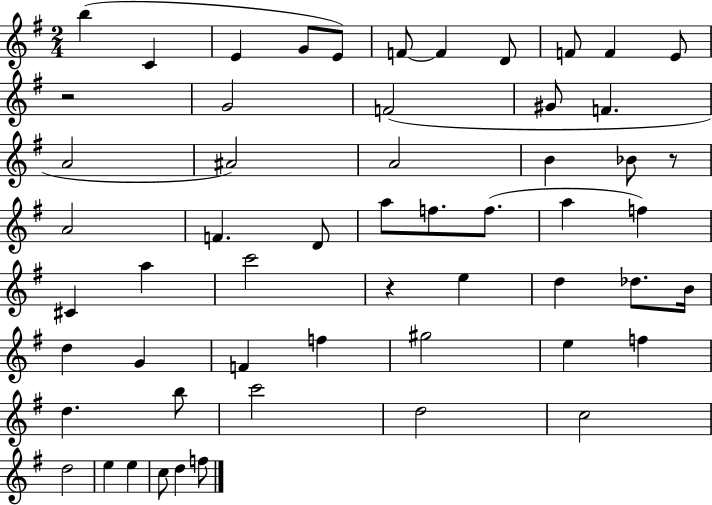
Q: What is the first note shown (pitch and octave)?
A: B5